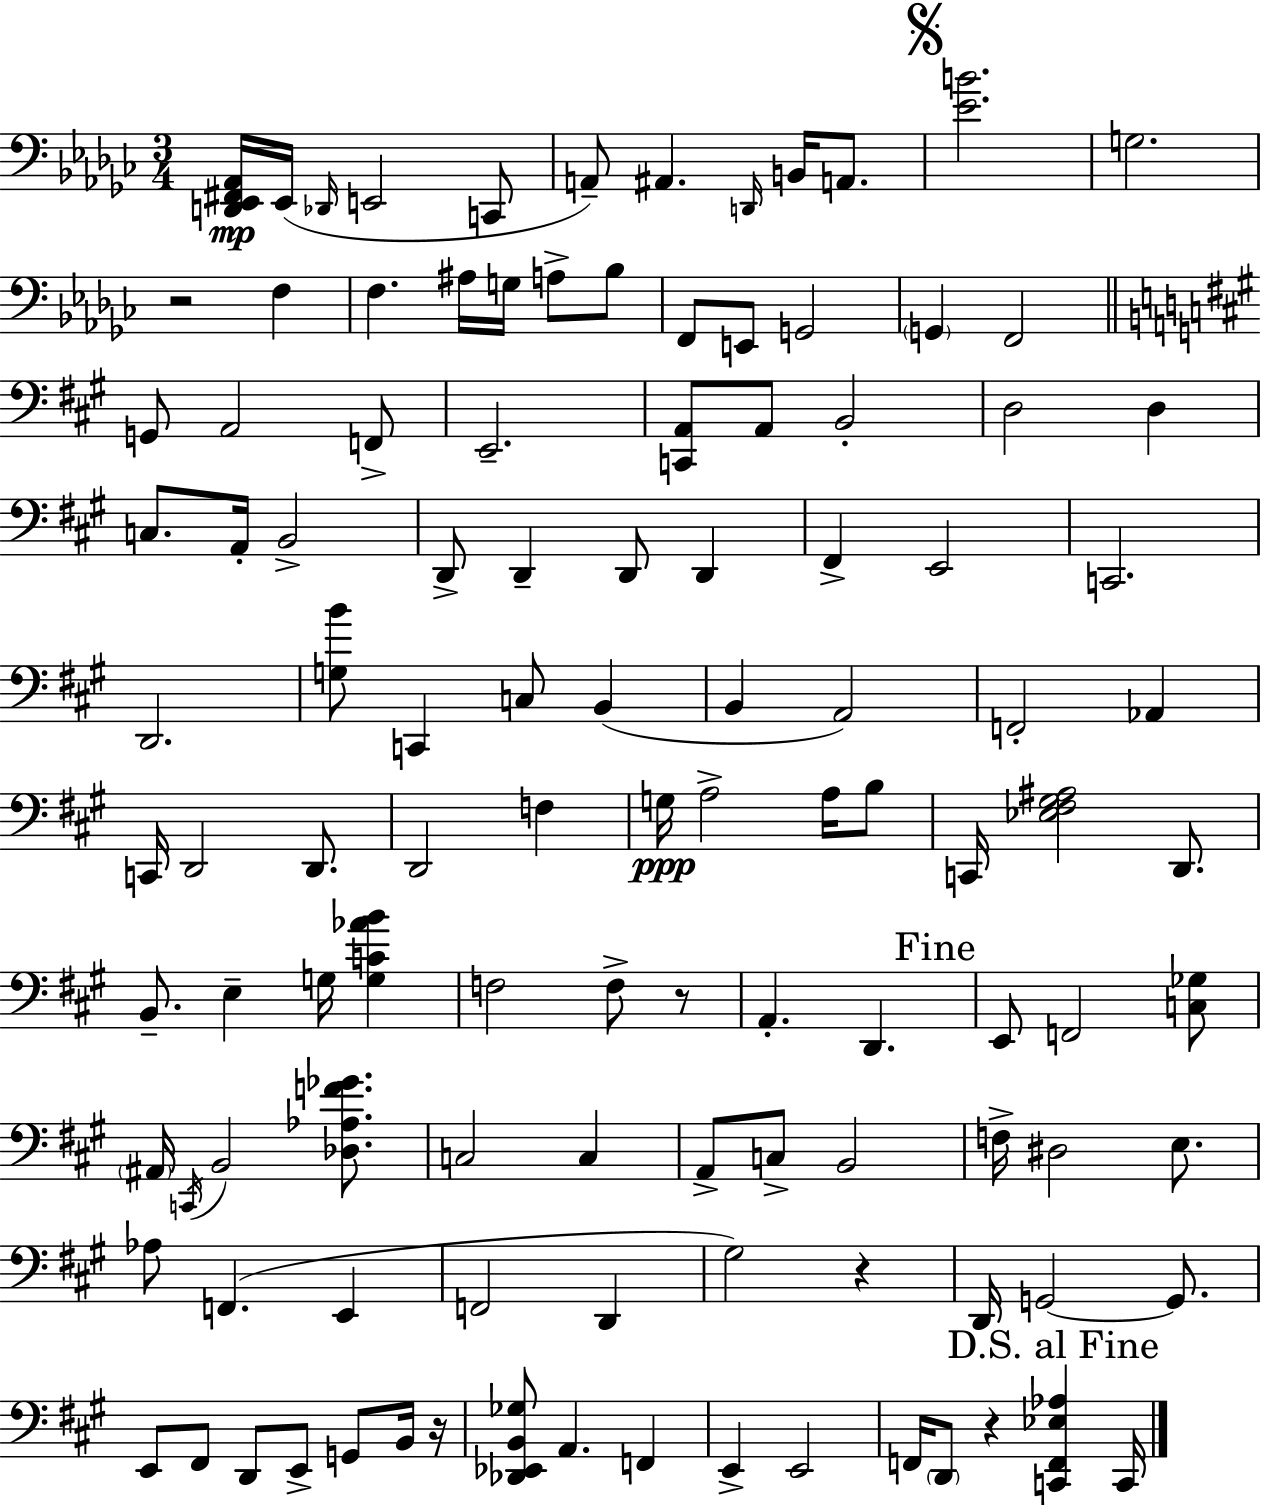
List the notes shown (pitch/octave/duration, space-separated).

[D2,Eb2,F#2,Ab2]/s Eb2/s {Db2/s} E2/h C2/e A2/e A#2/q. {D2/s} B2/s A2/e. [Eb4,B4]/h. G3/h. R/h F3/q F3/q. A#3/s G3/s A3/e Bb3/e F2/e E2/e G2/h G2/q F2/h G2/e A2/h F2/e E2/h. [C2,A2]/e A2/e B2/h D3/h D3/q C3/e. A2/s B2/h D2/e D2/q D2/e D2/q F#2/q E2/h C2/h. D2/h. [G3,B4]/e C2/q C3/e B2/q B2/q A2/h F2/h Ab2/q C2/s D2/h D2/e. D2/h F3/q G3/s A3/h A3/s B3/e C2/s [Eb3,F#3,G#3,A#3]/h D2/e. B2/e. E3/q G3/s [G3,C4,Ab4,B4]/q F3/h F3/e R/e A2/q. D2/q. E2/e F2/h [C3,Gb3]/e A#2/s {C2/s} B2/h [Db3,Ab3,F4,Gb4]/e. C3/h C3/q A2/e C3/e B2/h F3/s D#3/h E3/e. Ab3/e F2/q. E2/q F2/h D2/q G#3/h R/q D2/s G2/h G2/e. E2/e F#2/e D2/e E2/e G2/e B2/s R/s [Db2,Eb2,B2,Gb3]/e A2/q. F2/q E2/q E2/h F2/s D2/e R/q [C2,F2,Eb3,Ab3]/q C2/s